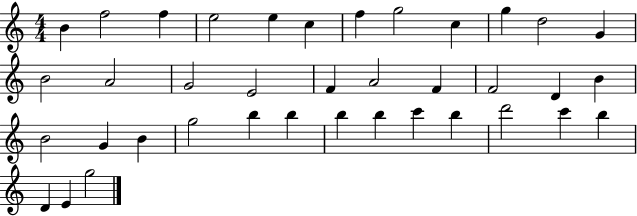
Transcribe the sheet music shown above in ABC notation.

X:1
T:
M:4/4
L:1/8
K:C
B2 f4 f2 | e4 e2 c2 | f2 g4 c2 | g2 d4 G2 |
B4 A4 | G4 E4 | F2 A4 F2 | F4 D2 B2 |
B4 G2 B2 | g4 b2 b2 | b2 b2 c'2 b2 | d'4 c'2 b2 |
D2 E2 g4 |]